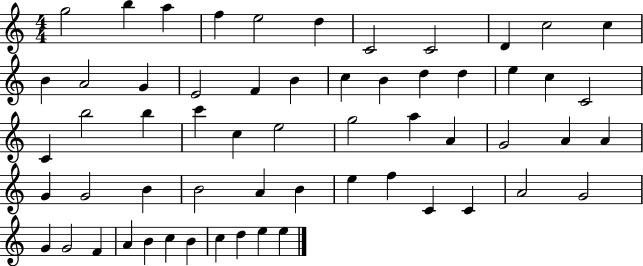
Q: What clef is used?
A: treble